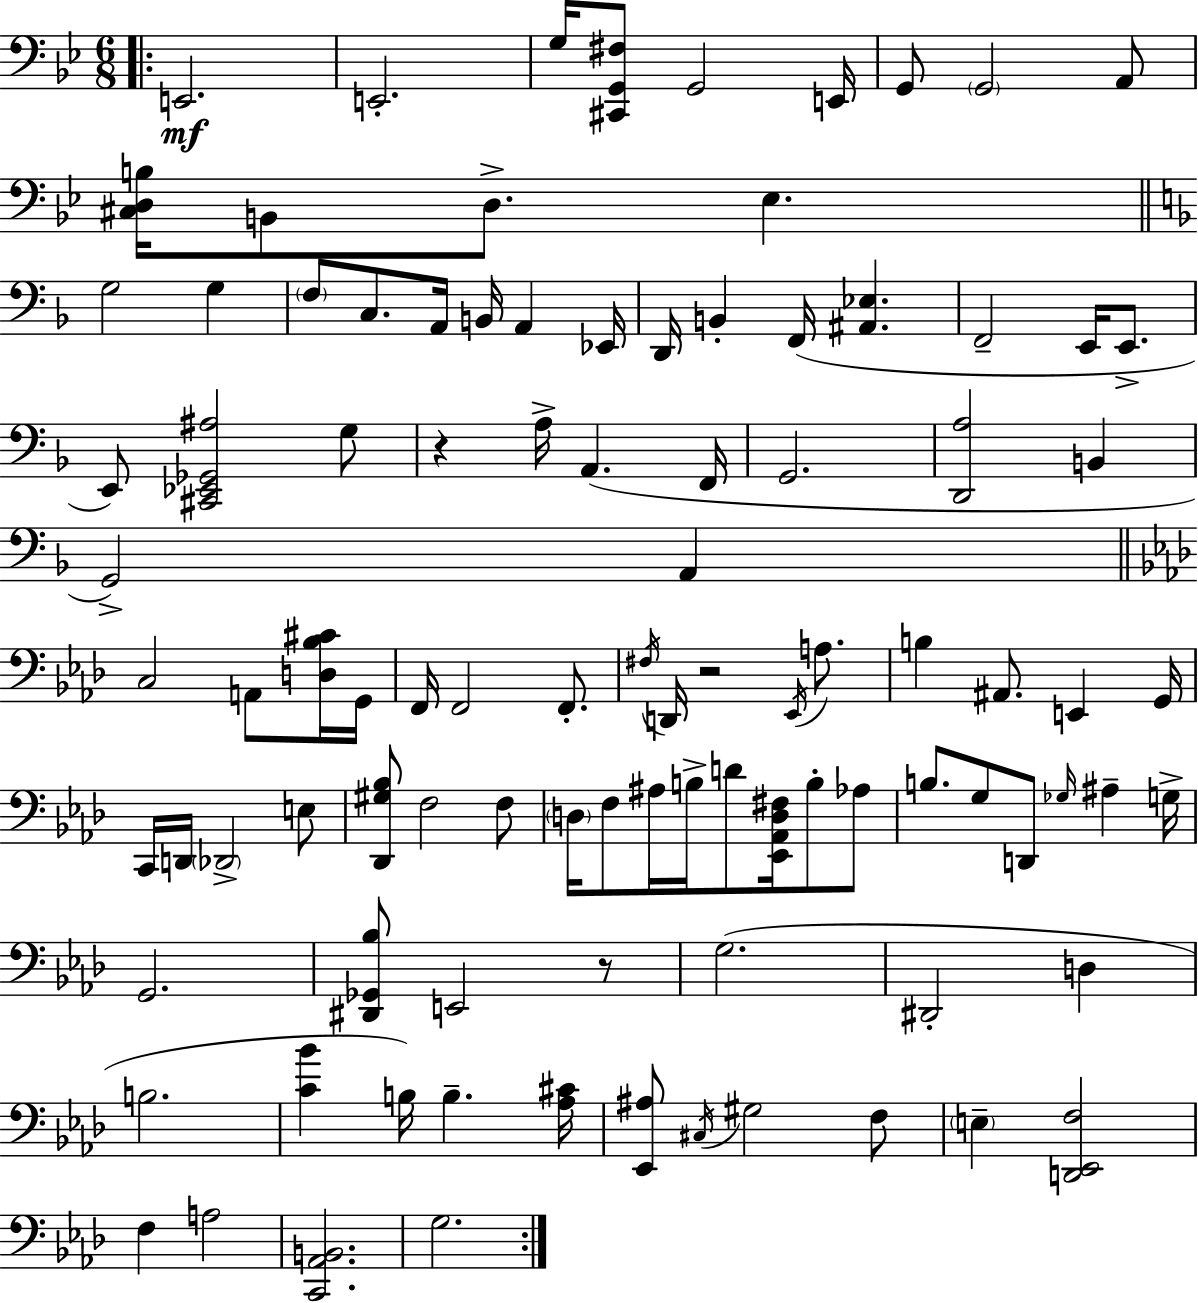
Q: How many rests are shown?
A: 3